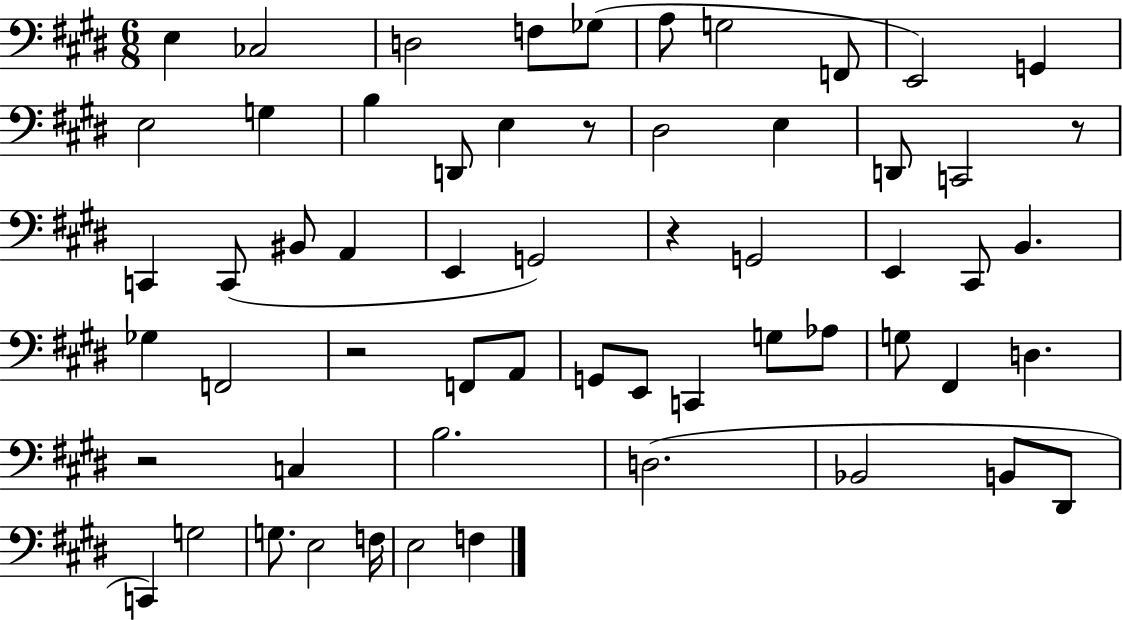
X:1
T:
M:6/8
L:1/8
K:E clef=bass
E,2 _C,4 | =D,4 =F, (_G, | A, =G,4 =F,, | E,,4) =G,,2 |
E,4 =G,2 | B,2 =D,, E,2 z | D,4 E,2 | =D,, =C,,4 z |
=C,,2 (=C,, ^B,, A,,2 | E,,2 =G,,4) | z2 =G,,4 | E,,2 C,, B,,3 |
_G,2 =F,,4 | z4 =F,, A,, | =G,, E,, =C,,2 =G, _A, | =G, F,,2 =D,3 |
z4 =C,2 | B,6 | (=D,6 | _B,,4 =B,, D,, |
=C,,2) =G,4 | =G,3/2 E,4 =F,/2 | E,4 =F,2 |]